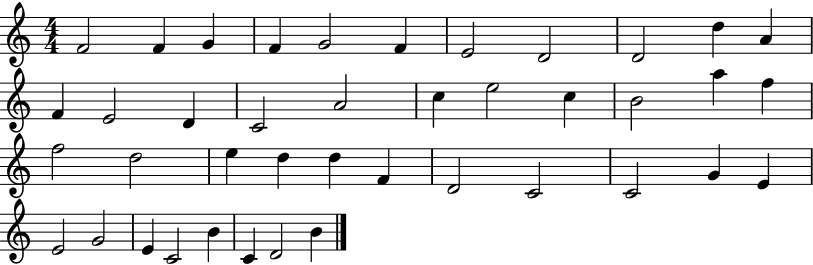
{
  \clef treble
  \numericTimeSignature
  \time 4/4
  \key c \major
  f'2 f'4 g'4 | f'4 g'2 f'4 | e'2 d'2 | d'2 d''4 a'4 | \break f'4 e'2 d'4 | c'2 a'2 | c''4 e''2 c''4 | b'2 a''4 f''4 | \break f''2 d''2 | e''4 d''4 d''4 f'4 | d'2 c'2 | c'2 g'4 e'4 | \break e'2 g'2 | e'4 c'2 b'4 | c'4 d'2 b'4 | \bar "|."
}